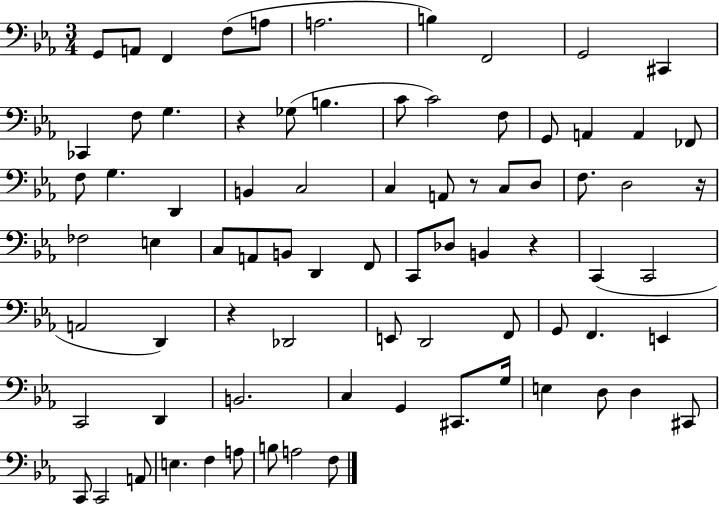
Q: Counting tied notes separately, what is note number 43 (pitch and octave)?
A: B2